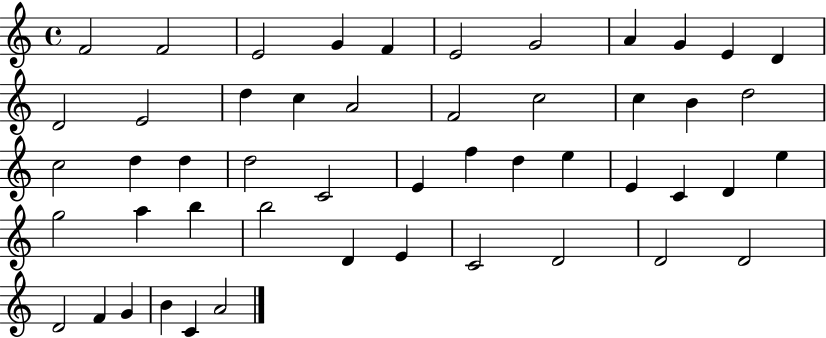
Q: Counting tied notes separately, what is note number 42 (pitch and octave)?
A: D4